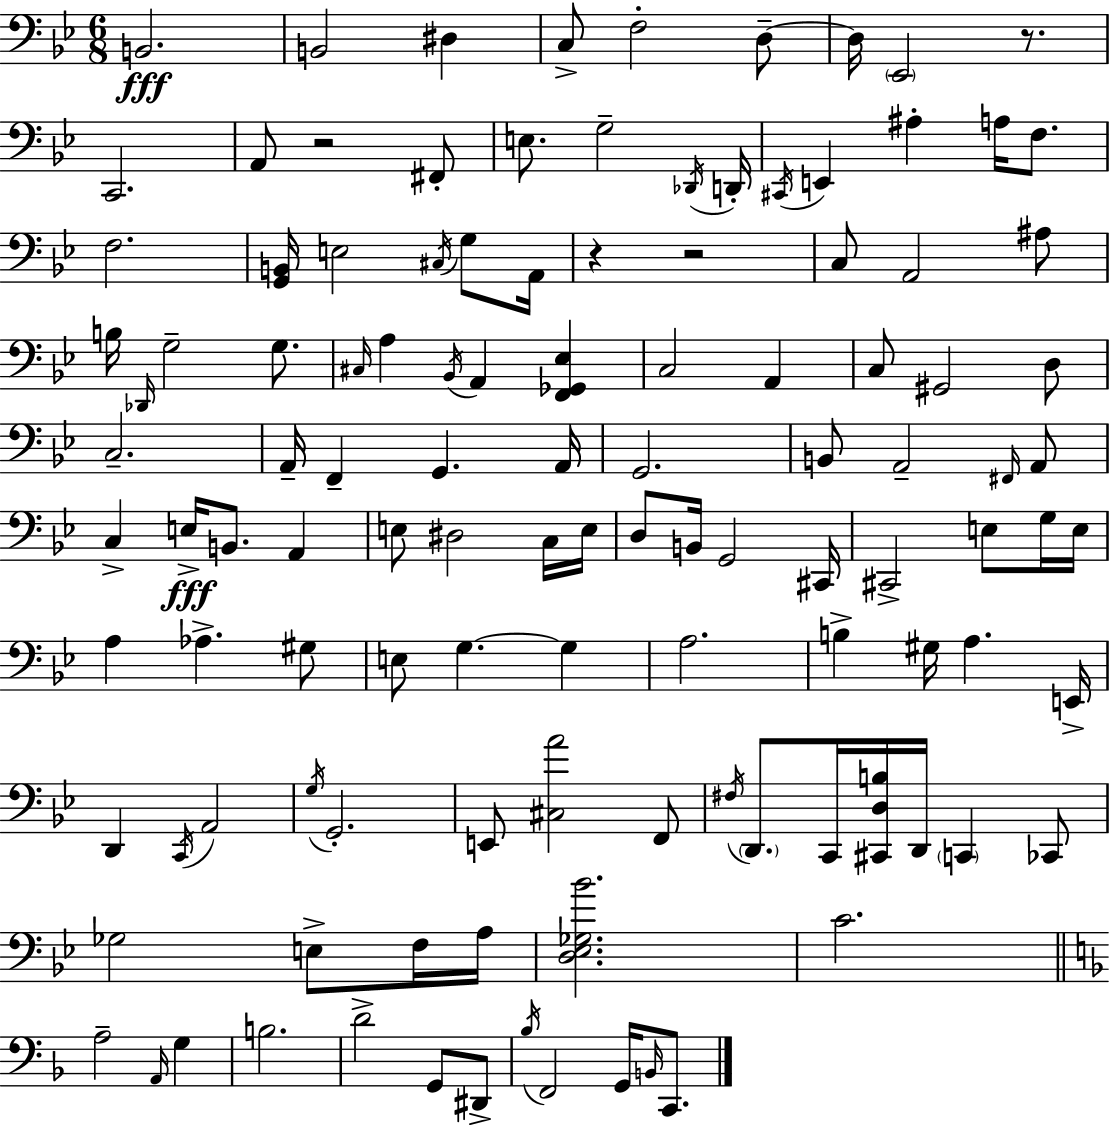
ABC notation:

X:1
T:
M:6/8
L:1/8
K:Bb clef=bass
!fff!=B,,6 | =B,,4 ^D,2 | !accent!C, .F,4 !tenuto!D,- | D,/2 E,,4 z3/2 |
C,,6 | A,, z4 .^F,, | =E,3/2 !tenuto!G,4 {/_D,,/2} .=D,,/2 | {/^C,,/2} =E,,2 .^A,2 =A,/2 F,3/2 |
F,6 | [G,,=B,,]/2 =E,4 {/^C,/2} G, A,,/2 | z2 z4 | C, A,,4 ^A, |
=B,/2 {_D,,/2} !tenuto!G,4 G,3/2 | {^C,/2} A,2 {/B,,/2} A,,2 [F,,_G,,E,]2 | C,4 A,,2 | C, ^G,,4 D, |
!tenuto!C,6 | !tenuto!A,,/2 !tenuto!F,,2 G,,3 A,,/2 | G,,6 | =B,, !tenuto!A,,4 {^F,,/2} A,, |
!accent!C,2 !fff!!accent!=E,/2 =B,,3/2 A,,2 | =E, ^D,4 C,/2 =E,/2 | D, =B,,/2 G,,4 ^C,,/2 | !accent!^C,,4 =E, G,/2 =E,/2 |
A,2 !accent!_A,3 ^G, | =E, G,3- G,2 | A,6 | !accent!=B,2 ^G,/2 A,3 !accent!=E,,/2 |
D,,2 {/C,,/2} A,,4 | {/G,/2} .G,,6 | =E,, [^C,A]4 F,, | {/^F,/2} D,,3/2 C,,/2 [^C,,D,=B,]/2 D,,/2 =C,,2 _C,, |
_G,4 !accent!=E, F,/2 A,/2 | [D,E,_G,B]6 | C6 ||
K:F clef=bass
!tenuto!A,4 {A,,/2} G,2 | =B,6 | !accent!D4 G,, !accent!^D,, | {/B,/2} F,,4 G,,/2 {=B,,/2} C,,3/2 |]